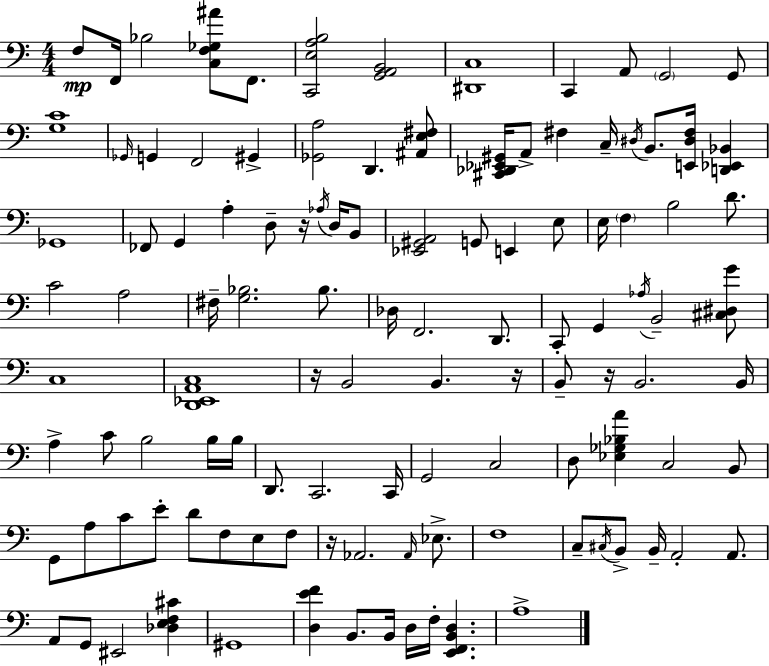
{
  \clef bass
  \numericTimeSignature
  \time 4/4
  \key c \major
  f8\mp f,16 bes2 <c f ges ais'>8 f,8. | <c, e a b>2 <g, a, b,>2 | <dis, c>1 | c,4 a,8 \parenthesize g,2 g,8 | \break <g c'>1 | \grace { ges,16 } g,4 f,2 gis,4-> | <ges, a>2 d,4. <ais, e fis>8 | <cis, des, ees, gis,>16 a,8-> fis4 c16-- \acciaccatura { dis16 } b,8. <e, dis fis>16 <d, ees, bes,>4 | \break ges,1 | fes,8 g,4 a4-. d8-- r16 \acciaccatura { aes16 } d16 b,8 | <ees, gis, a,>2 g,8 e,4 e8 | e16 \parenthesize f4 b2 d'8. | \break c'2 a2 | fis16-- <g bes>2. bes8. | des16 f,2. d,8. | c,8-. g,4 \acciaccatura { aes16 } b,2-- <cis dis g'>8 | \break c1 | <d, ees, a, c>1 | r16 b,2 b,4. r16 | b,8-- r16 b,2. b,16 | \break a4-> c'8 b2 b16 b16 | d,8. c,2. c,16 | g,2 c2 | d8 <ees ges bes a'>4 c2 b,8 | \break g,8 a8 c'8 e'8-. d'8 f8 e8 f8 | r16 aes,2. \grace { aes,16 } ees8.-> | f1 | c8-- \acciaccatura { cis16 } b,8-> b,16-- a,2-. a,8. | \break a,8 g,8 eis,2 <des e f cis'>4 | gis,1 | <d e' f'>4 b,8. b,16 d16 f16-. <e, f, b, d>4. | a1-> | \break \bar "|."
}